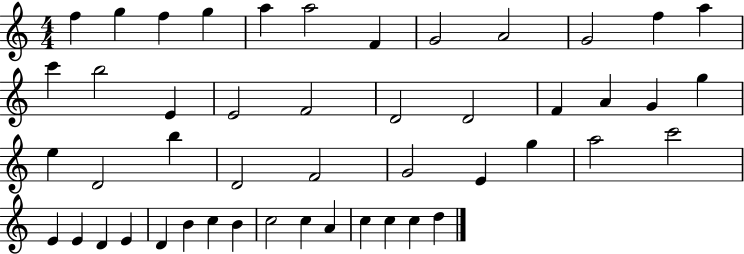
{
  \clef treble
  \numericTimeSignature
  \time 4/4
  \key c \major
  f''4 g''4 f''4 g''4 | a''4 a''2 f'4 | g'2 a'2 | g'2 f''4 a''4 | \break c'''4 b''2 e'4 | e'2 f'2 | d'2 d'2 | f'4 a'4 g'4 g''4 | \break e''4 d'2 b''4 | d'2 f'2 | g'2 e'4 g''4 | a''2 c'''2 | \break e'4 e'4 d'4 e'4 | d'4 b'4 c''4 b'4 | c''2 c''4 a'4 | c''4 c''4 c''4 d''4 | \break \bar "|."
}